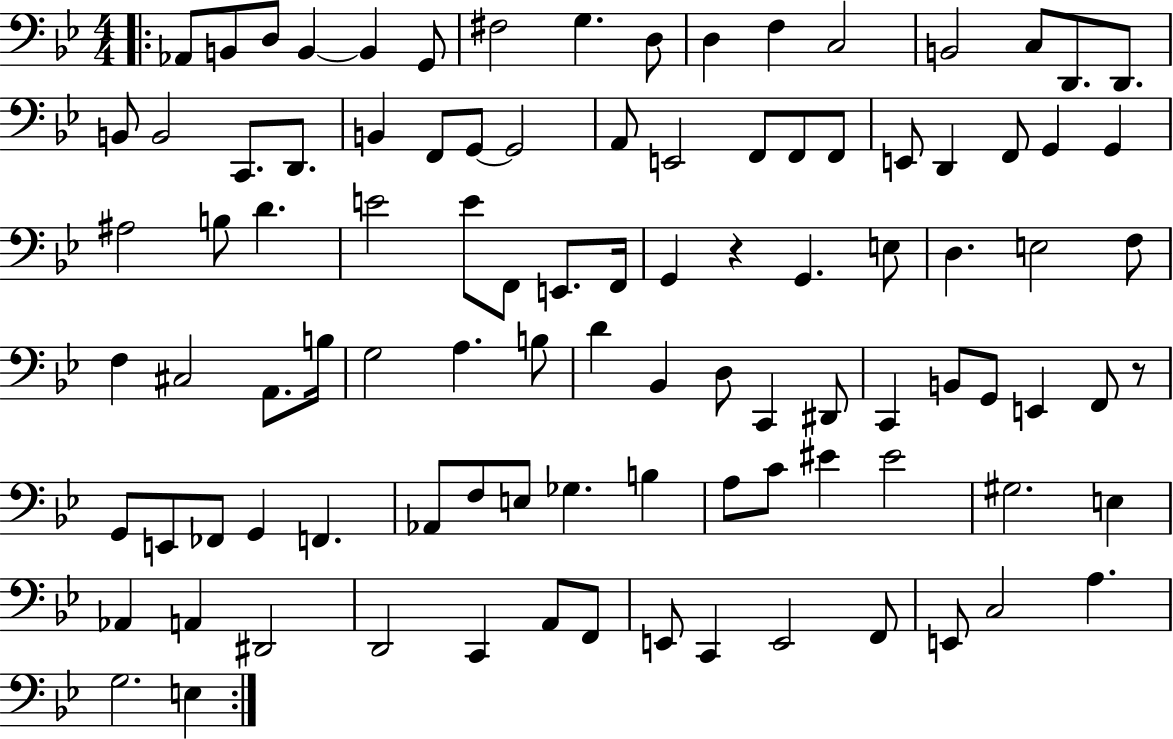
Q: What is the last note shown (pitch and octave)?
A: E3